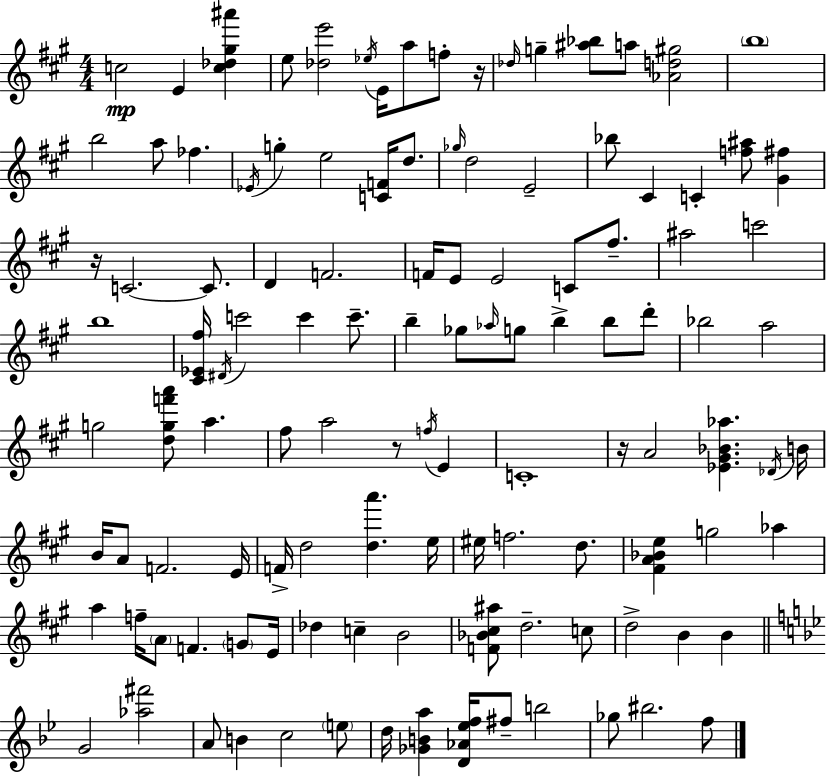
{
  \clef treble
  \numericTimeSignature
  \time 4/4
  \key a \major
  c''2\mp e'4 <c'' des'' gis'' ais'''>4 | e''8 <des'' e'''>2 \acciaccatura { ees''16 } e'16 a''8 f''8-. r16 | \grace { des''16 } g''4-- <ais'' bes''>8 a''8 <aes' d'' gis''>2 | \parenthesize b''1 | \break b''2 a''8 fes''4. | \acciaccatura { ees'16 } g''4-. e''2 <c' f'>16 d''8. | \grace { ges''16 } d''2 e'2-- | bes''8 cis'4 c'4-. <f'' ais''>8 <gis' fis''>4 | \break r16 c'2.~ c'8. | d'4 f'2. | f'16 e'8 e'2 c'8 fis''8.-- | ais''2 c'''2 | \break b''1 | <cis' ees' fis''>16 \acciaccatura { dis'16 } c'''2 c'''4 c'''8.-- | b''4-- ges''8 \grace { aes''16 } g''8 b''4-> b''8 d'''8-. | bes''2 a''2 | \break g''2 <d'' g'' f''' a'''>8 a''4. | fis''8 a''2 r8 \acciaccatura { f''16 } e'4 | c'1-. | r16 a'2 <ees' gis' bes' aes''>4. \acciaccatura { des'16 } b'16 | \break b'16 a'8 f'2. e'16 | f'16-> d''2 <d'' a'''>4. e''16 | eis''16 f''2. d''8. | <fis' a' bes' e''>4 g''2 aes''4 | \break a''4 f''16-- \parenthesize a'8 f'4. \parenthesize g'8 e'16 | des''4 c''4-- b'2 | <f' bes' cis'' ais''>8 d''2.-- c''8 | d''2-> b'4 b'4 | \break \bar "||" \break \key g \minor g'2 <aes'' fis'''>2 | a'8 b'4 c''2 \parenthesize e''8 | d''16 <ges' b' a''>4 <d' aes' ees'' f''>16 fis''8-- b''2 | ges''8 bis''2. f''8 | \break \bar "|."
}